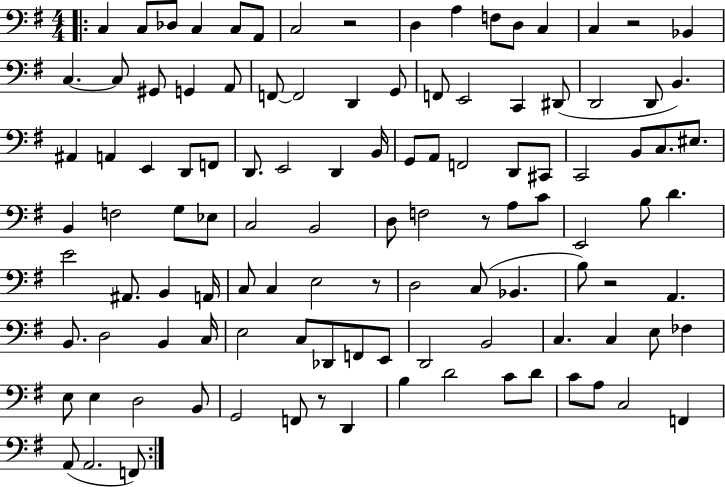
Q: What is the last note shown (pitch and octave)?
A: F2